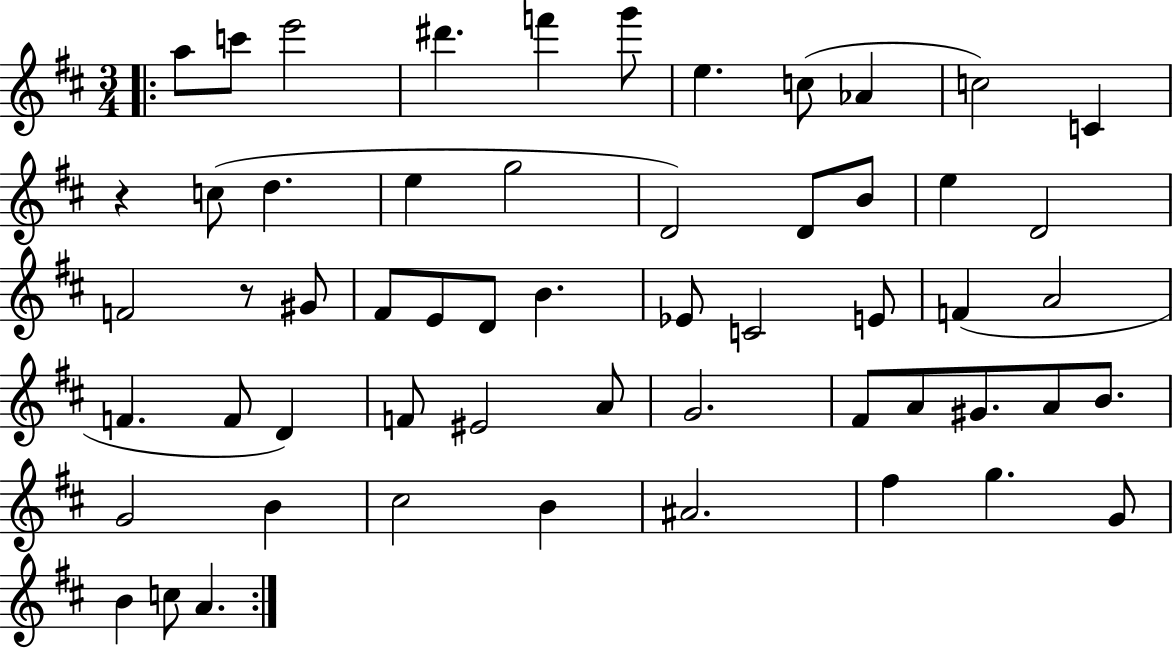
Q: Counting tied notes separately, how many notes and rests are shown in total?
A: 56